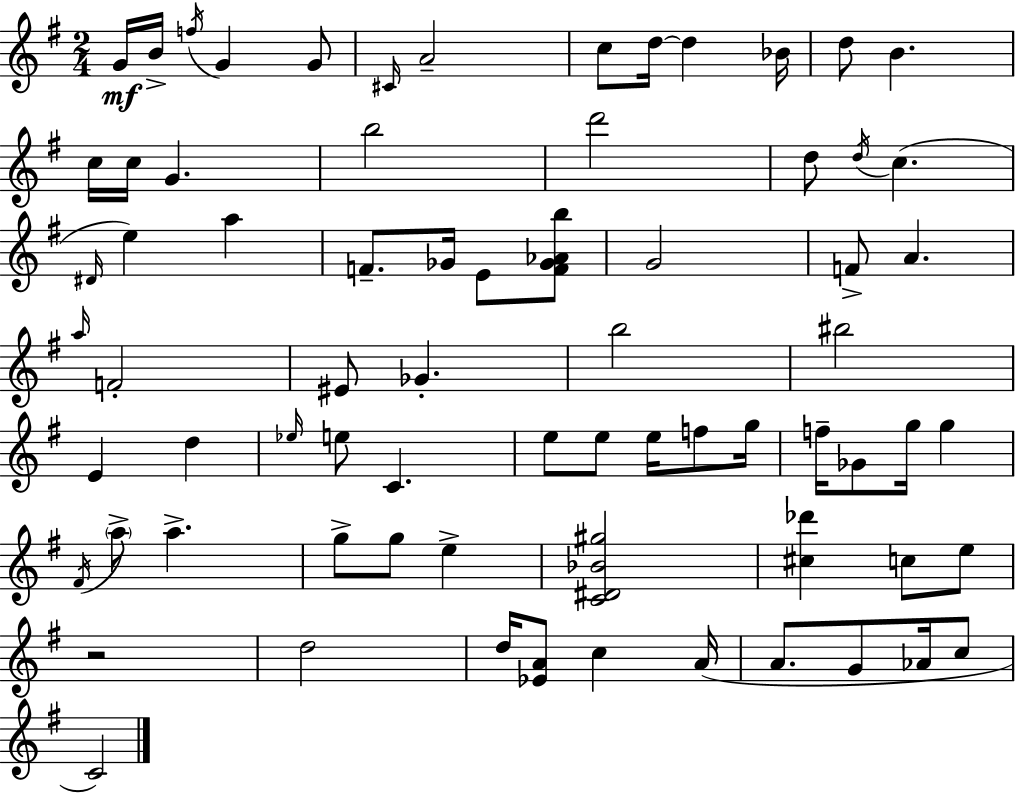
X:1
T:
M:2/4
L:1/8
K:G
!mf!G/2 !accent!B/2 {/=f/2} G2 G | {^C/2} !tenuto!A4 | c d/2- d2 _B/2 | d B3 |
c/2 c/2 G3 | b4 | d'4 | d {/d/2} (c3 |
{^D/2} e2) a2 | !tenuto!=F3/2 _G/2 E [=F_G_Ab] | G4 | !accent!=F A3 |
{a/2} .=F4 | ^E ._G3 | b4 | ^b4 |
E2 d2 | {_e/2} =e C3 | e e e/2 =f g/2 | !tenuto!=f/2 _G =g/2 =g2 |
{/F/2} !accent!a !accent!a3 | !accent!g g !accent!e2 | [C^D_B^g]4 | [^c_d']2 =c e |
z4 | d4 | d/2 [_EA] c2 (A/2 | A3/2 G _A/2 c |
C4) |]